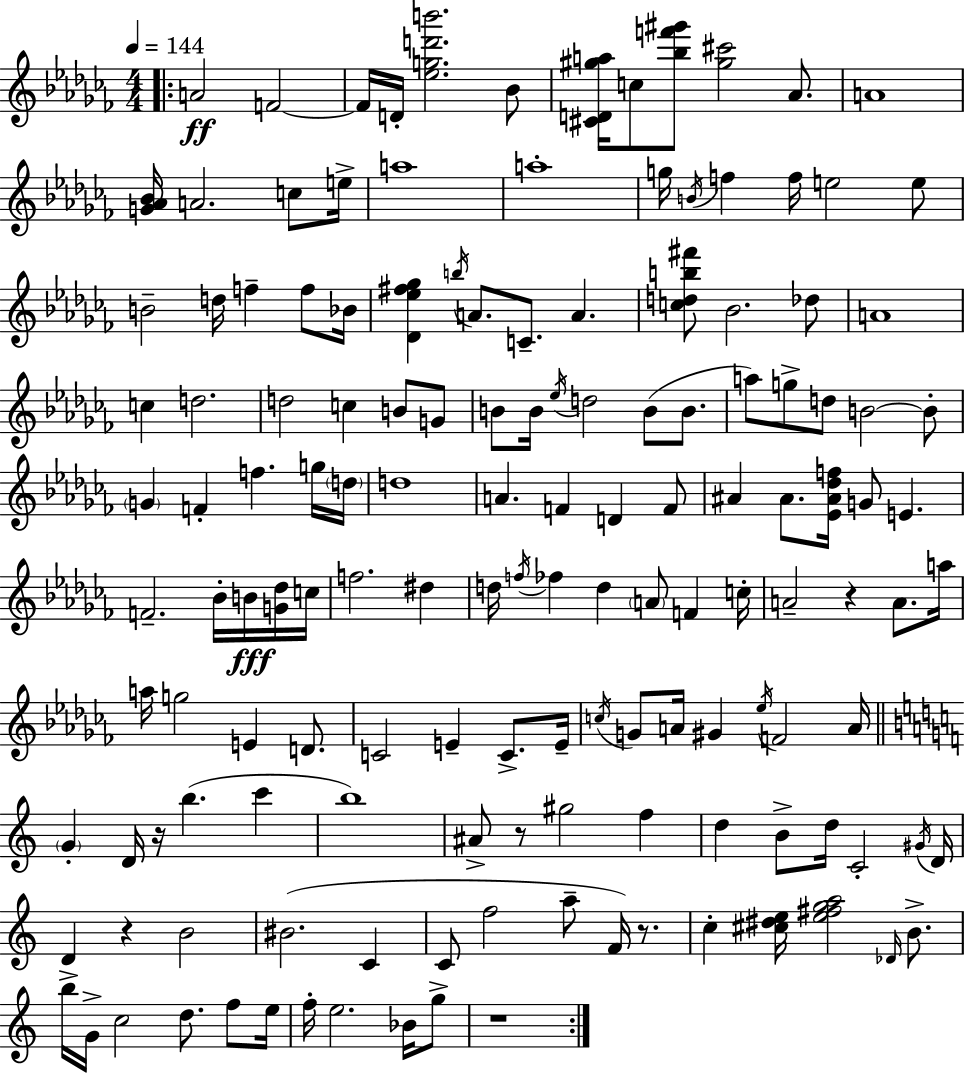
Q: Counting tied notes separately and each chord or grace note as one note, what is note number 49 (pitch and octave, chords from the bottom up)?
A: B4